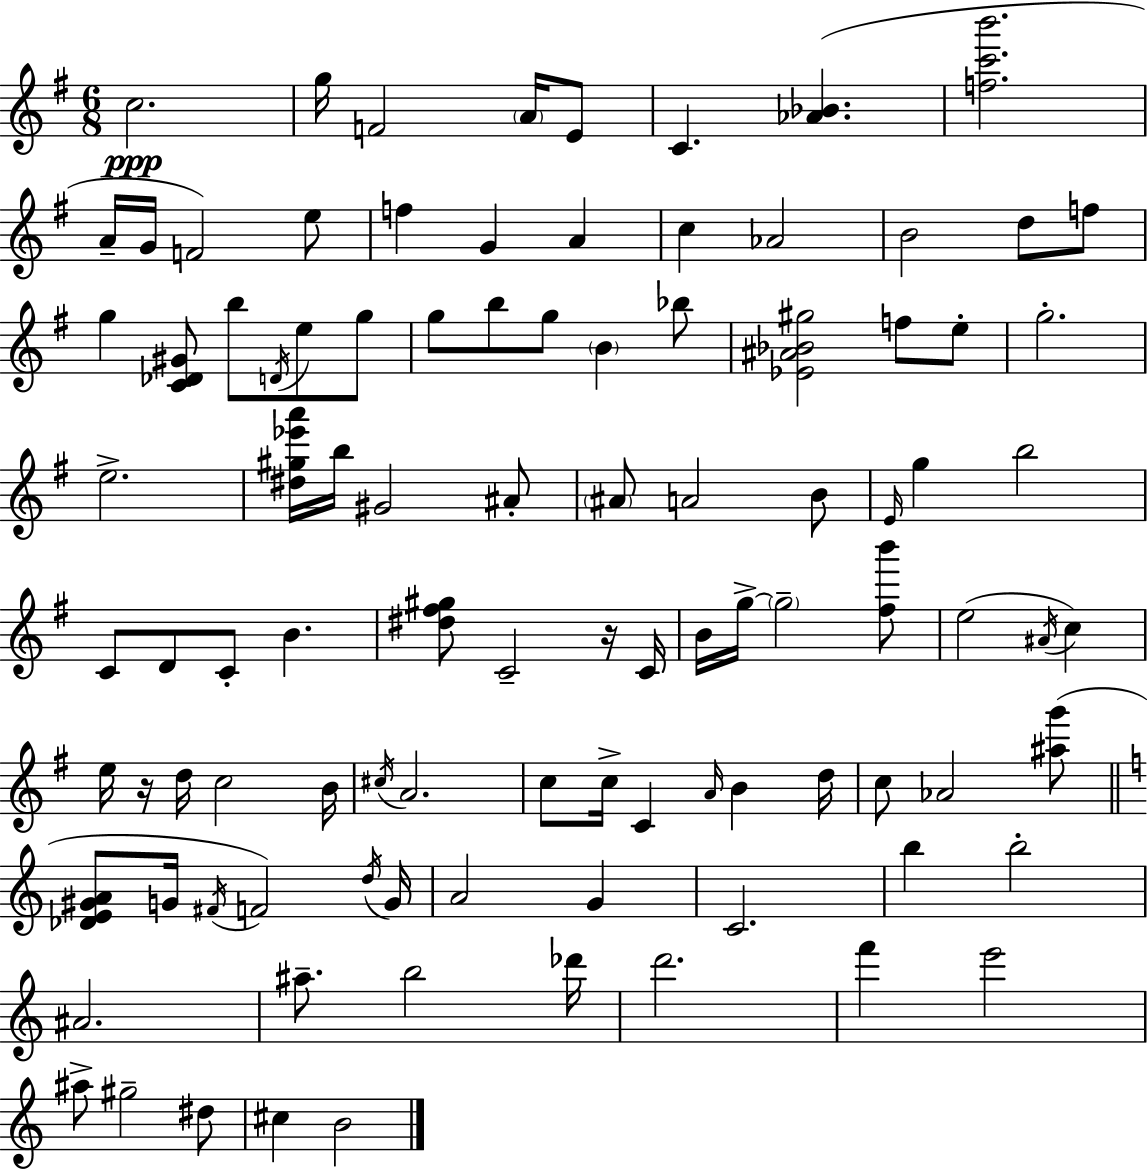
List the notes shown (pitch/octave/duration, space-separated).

C5/h. G5/s F4/h A4/s E4/e C4/q. [Ab4,Bb4]/q. [F5,C6,B6]/h. A4/s G4/s F4/h E5/e F5/q G4/q A4/q C5/q Ab4/h B4/h D5/e F5/e G5/q [C4,Db4,G#4]/e B5/e {D4/s} E5/e G5/e G5/e B5/e G5/e B4/q Bb5/e [Eb4,A#4,Bb4,G#5]/h F5/e E5/e G5/h. E5/h. [D#5,G#5,Eb6,A6]/s B5/s G#4/h A#4/e A#4/e A4/h B4/e {E4/s} G5/q B5/h C4/e D4/e C4/e B4/q. [D#5,F#5,G#5]/e C4/h R/s C4/s B4/s G5/s G5/h [F#5,B6]/e E5/h {A#4/s} C5/q E5/s R/s D5/s C5/h B4/s {C#5/s} A4/h. C5/e C5/s C4/q {A4/s} B4/q D5/s C5/e Ab4/h [A#5,G6]/e [Db4,E4,G#4,A4]/e G4/s {F#4/s} F4/h {D5/s} G4/s A4/h G4/q C4/h. B5/q B5/h A#4/h. A#5/e. B5/h Db6/s D6/h. F6/q E6/h A#5/e G#5/h D#5/e C#5/q B4/h